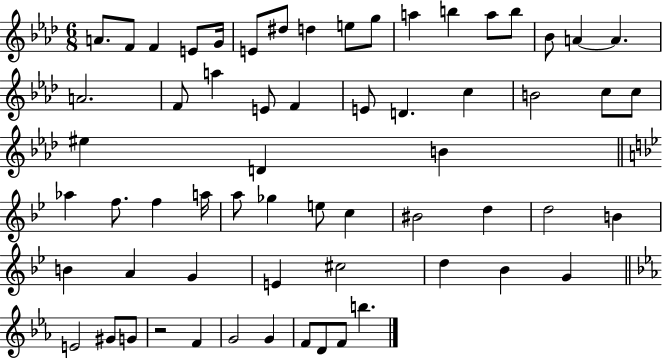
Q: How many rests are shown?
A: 1